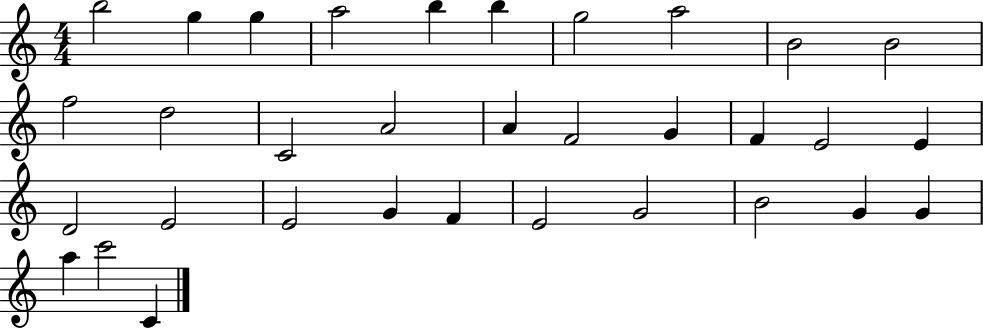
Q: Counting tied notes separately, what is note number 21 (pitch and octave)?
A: D4